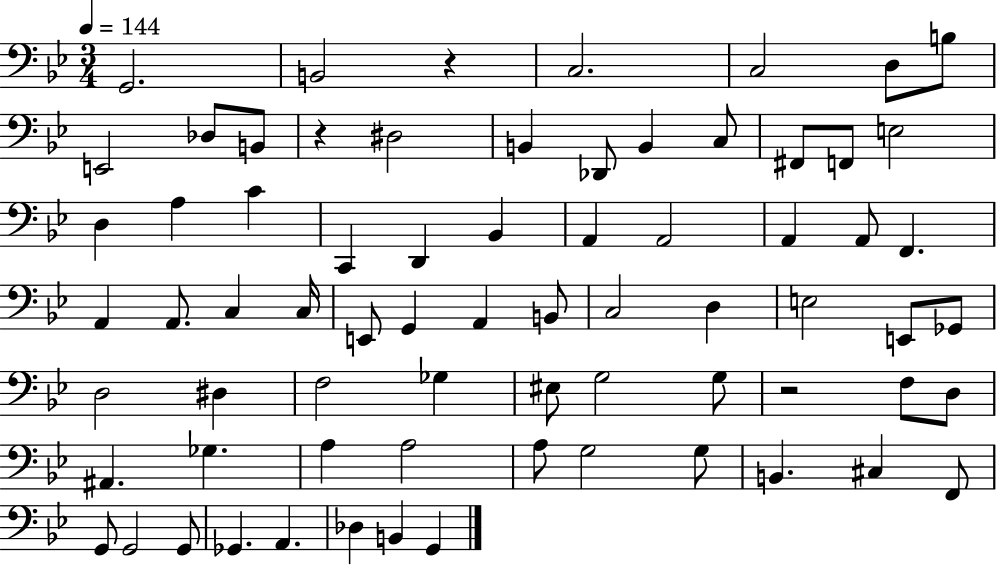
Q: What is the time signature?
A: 3/4